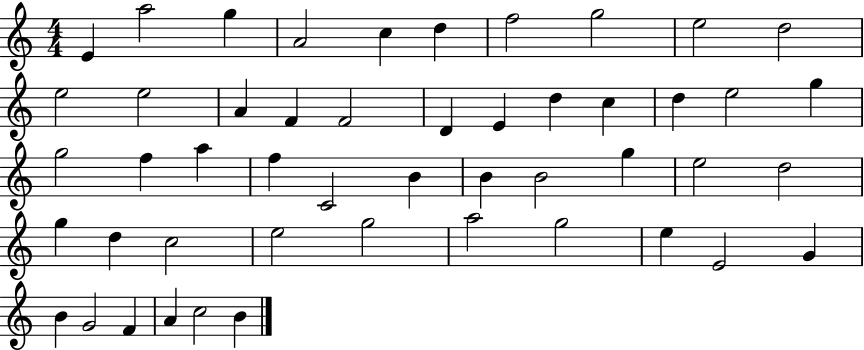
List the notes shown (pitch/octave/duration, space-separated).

E4/q A5/h G5/q A4/h C5/q D5/q F5/h G5/h E5/h D5/h E5/h E5/h A4/q F4/q F4/h D4/q E4/q D5/q C5/q D5/q E5/h G5/q G5/h F5/q A5/q F5/q C4/h B4/q B4/q B4/h G5/q E5/h D5/h G5/q D5/q C5/h E5/h G5/h A5/h G5/h E5/q E4/h G4/q B4/q G4/h F4/q A4/q C5/h B4/q